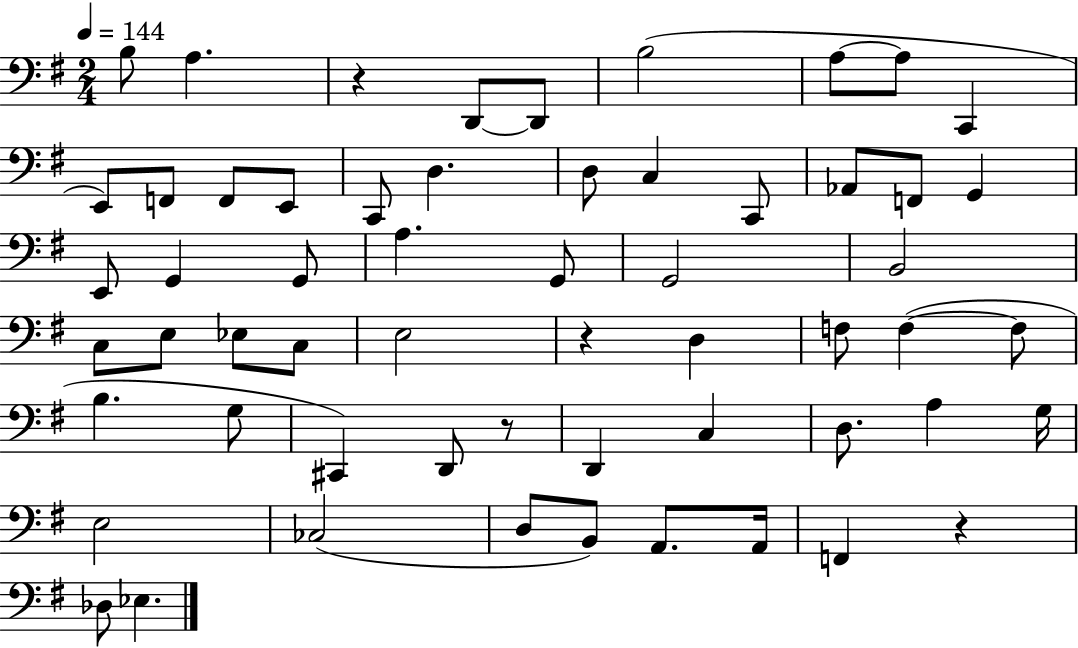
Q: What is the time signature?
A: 2/4